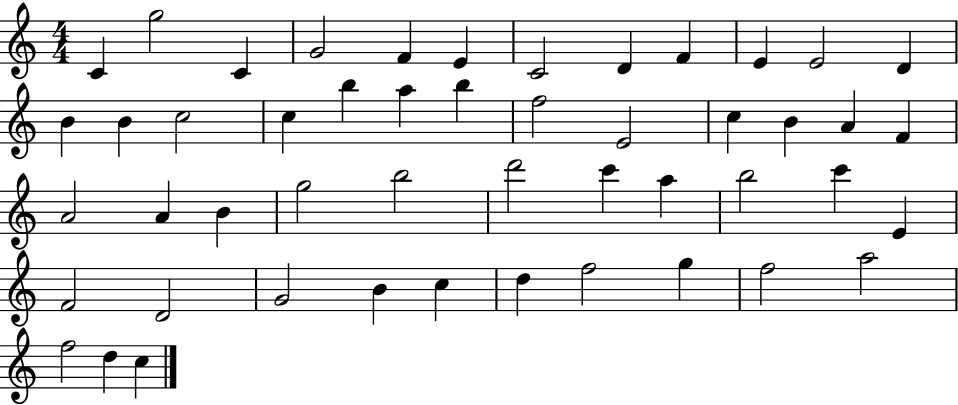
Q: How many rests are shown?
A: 0